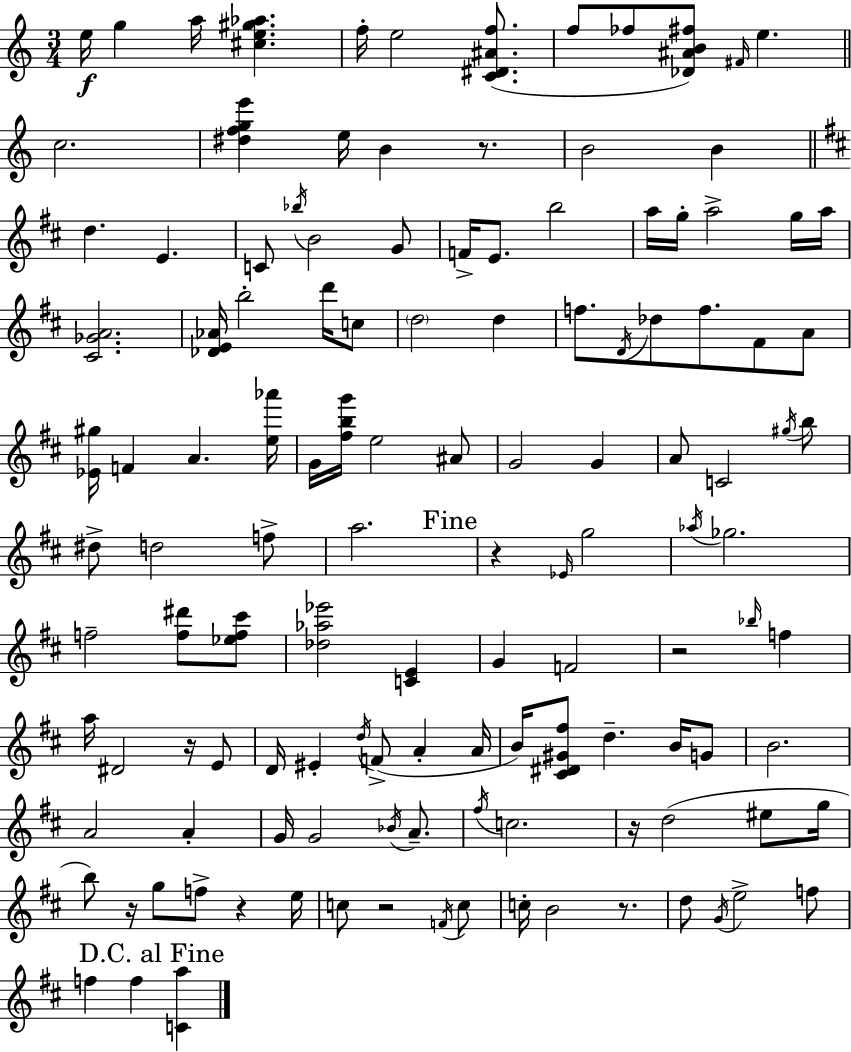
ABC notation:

X:1
T:
M:3/4
L:1/8
K:C
!f!e/2 g2 a/2 [^ce^g_a]3 | .f/2 e4 ([C^D^Af]3/2 | f _f [_D^AB^f]) {^F/2} e3 ||
K:C
c6 | [^dfge']2 e/2 B2 z3/2 | B4 B2 ||
K:D
d3 E3 | =C {/_b/2} =B4 G | !accent!=F/2 E3/2 b4 | a/2 .g/2 !accent!a4 g/2 a/2 |
[C_GA]6 | [_DE_A]/2 .b4 =d'/2 =c | d4 d2 | =f3/2 {/D/2} _d =f3/2 ^F A |
[_E^g]/2 =F2 A3 [=e_a']/2 | G/2 [fbg']/2 e4 ^A | G4 G2 | A =C4 {/^g/2} b |
!accent!^d =d4 !accent!=f | a6 "^Fine"| z2 {_E/2} g4 | {/_a/2} _g6 |
!tenuto!=f4 [=f^d'] [_e=fc'] | [_d_a_e']4 [=C=E]2 | G2 =F4 | z4 {_b/2} =f2 |
a/2 ^D4 z/2 E | D/2 .^E2 {/d/2} (!accent!=F .A2 A/2 | B/2) [C^D^Gf] !tenuto!=d3 B/2 =G | B6 |
A4 .A2 | G/2 G4 {/_B/2} !tenuto!A3/2 | {/f/2} =c6 | z/2 (d4 ^e g/2 |
b) z/2 g !accent!=f z2 e/2 | =c z4 {/=F/2} =c | .=c/2 B4 z3/2 | d {/G/2} !accent!e4 =f |
=f2 =f2 [=Ca]2 "^D.C. al Fine"|]